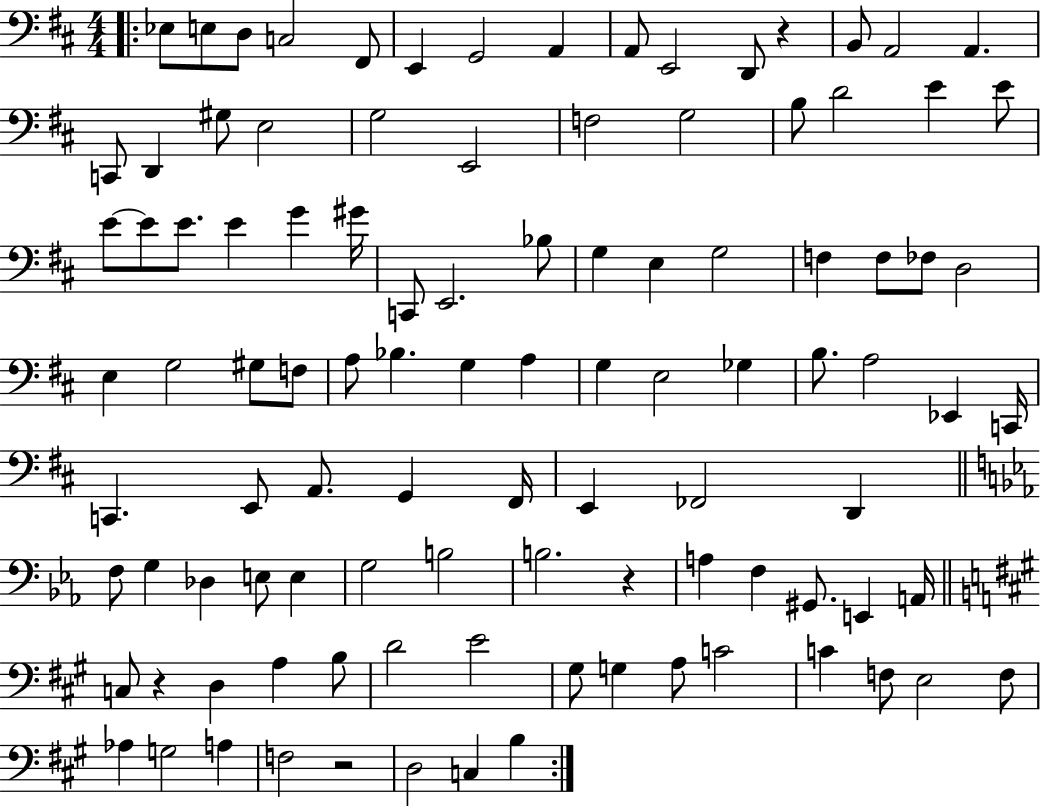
{
  \clef bass
  \numericTimeSignature
  \time 4/4
  \key d \major
  \repeat volta 2 { \bar ".|:" ees8 e8 d8 c2 fis,8 | e,4 g,2 a,4 | a,8 e,2 d,8 r4 | b,8 a,2 a,4. | \break c,8 d,4 gis8 e2 | g2 e,2 | f2 g2 | b8 d'2 e'4 e'8 | \break e'8~ e'8 e'8. e'4 g'4 gis'16 | c,8 e,2. bes8 | g4 e4 g2 | f4 f8 fes8 d2 | \break e4 g2 gis8 f8 | a8 bes4. g4 a4 | g4 e2 ges4 | b8. a2 ees,4 c,16 | \break c,4. e,8 a,8. g,4 fis,16 | e,4 fes,2 d,4 | \bar "||" \break \key ees \major f8 g4 des4 e8 e4 | g2 b2 | b2. r4 | a4 f4 gis,8. e,4 a,16 | \break \bar "||" \break \key a \major c8 r4 d4 a4 b8 | d'2 e'2 | gis8 g4 a8 c'2 | c'4 f8 e2 f8 | \break aes4 g2 a4 | f2 r2 | d2 c4 b4 | }
}